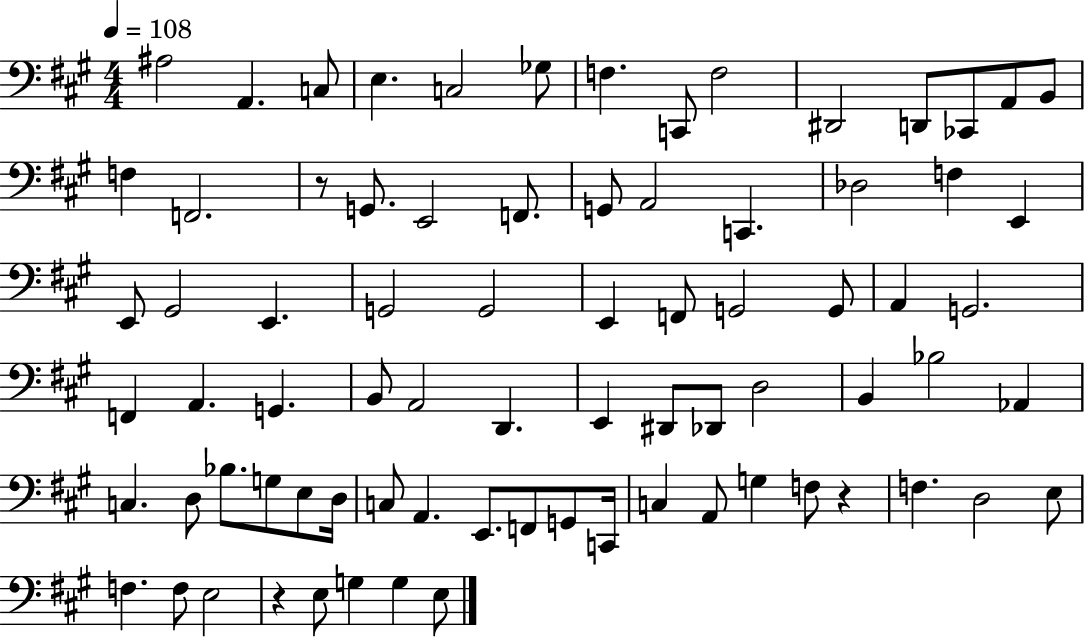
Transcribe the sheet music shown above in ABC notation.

X:1
T:
M:4/4
L:1/8
Q:1/4=108
K:A clef=bass
^A,4 =A,,3 =C, | E,3 =C,4 _G, | =F,3 =C,, =F,4 | ^D,,4 =D,, _C,, A,, B,, |
=F,2 =F,,6 | z =G,,3/2 E,,4 =F,,3/2 | =G,, A,,4 =C,,3 | _D,4 =F,2 E,,2 |
E,, G,,4 E,,3 | =G,,4 =G,,4 | E,,2 =F,, =G,,4 =G,, | A,,2 =G,,6 |
=F,,2 A,,3 =G,,3 | B,, A,,4 D,,3 | E,,2 ^D,, _D,, =D,4 | B,,2 _B,4 _A,,2 |
=C,3 D, _B,3/2 =G, E, D,/2 | =C, A,,3 E,,3/2 =F,, =G,, =C,,/2 | =C,2 A,, =G,2 =F, z2 | =F,3 D,4 E, |
=F,3 =F, E,4 | z2 E, =G,2 =G,2 E, |]